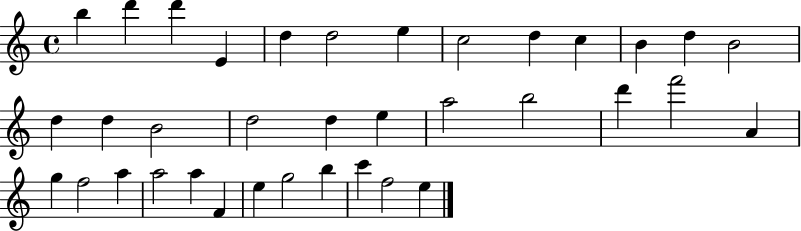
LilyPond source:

{
  \clef treble
  \time 4/4
  \defaultTimeSignature
  \key c \major
  b''4 d'''4 d'''4 e'4 | d''4 d''2 e''4 | c''2 d''4 c''4 | b'4 d''4 b'2 | \break d''4 d''4 b'2 | d''2 d''4 e''4 | a''2 b''2 | d'''4 f'''2 a'4 | \break g''4 f''2 a''4 | a''2 a''4 f'4 | e''4 g''2 b''4 | c'''4 f''2 e''4 | \break \bar "|."
}